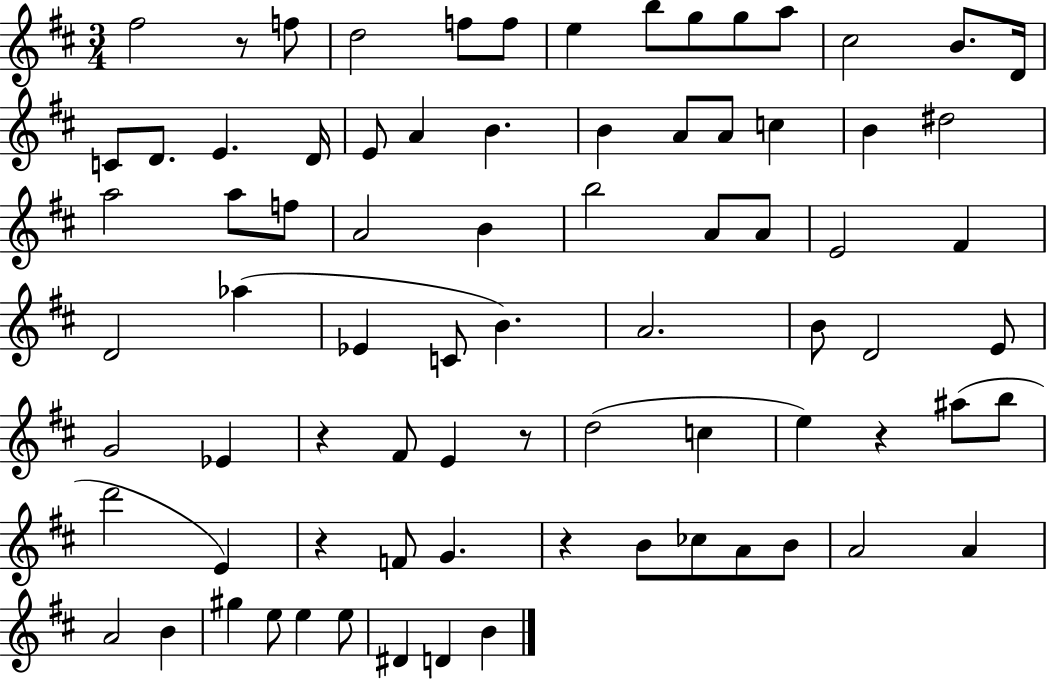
{
  \clef treble
  \numericTimeSignature
  \time 3/4
  \key d \major
  fis''2 r8 f''8 | d''2 f''8 f''8 | e''4 b''8 g''8 g''8 a''8 | cis''2 b'8. d'16 | \break c'8 d'8. e'4. d'16 | e'8 a'4 b'4. | b'4 a'8 a'8 c''4 | b'4 dis''2 | \break a''2 a''8 f''8 | a'2 b'4 | b''2 a'8 a'8 | e'2 fis'4 | \break d'2 aes''4( | ees'4 c'8 b'4.) | a'2. | b'8 d'2 e'8 | \break g'2 ees'4 | r4 fis'8 e'4 r8 | d''2( c''4 | e''4) r4 ais''8( b''8 | \break d'''2 e'4) | r4 f'8 g'4. | r4 b'8 ces''8 a'8 b'8 | a'2 a'4 | \break a'2 b'4 | gis''4 e''8 e''4 e''8 | dis'4 d'4 b'4 | \bar "|."
}